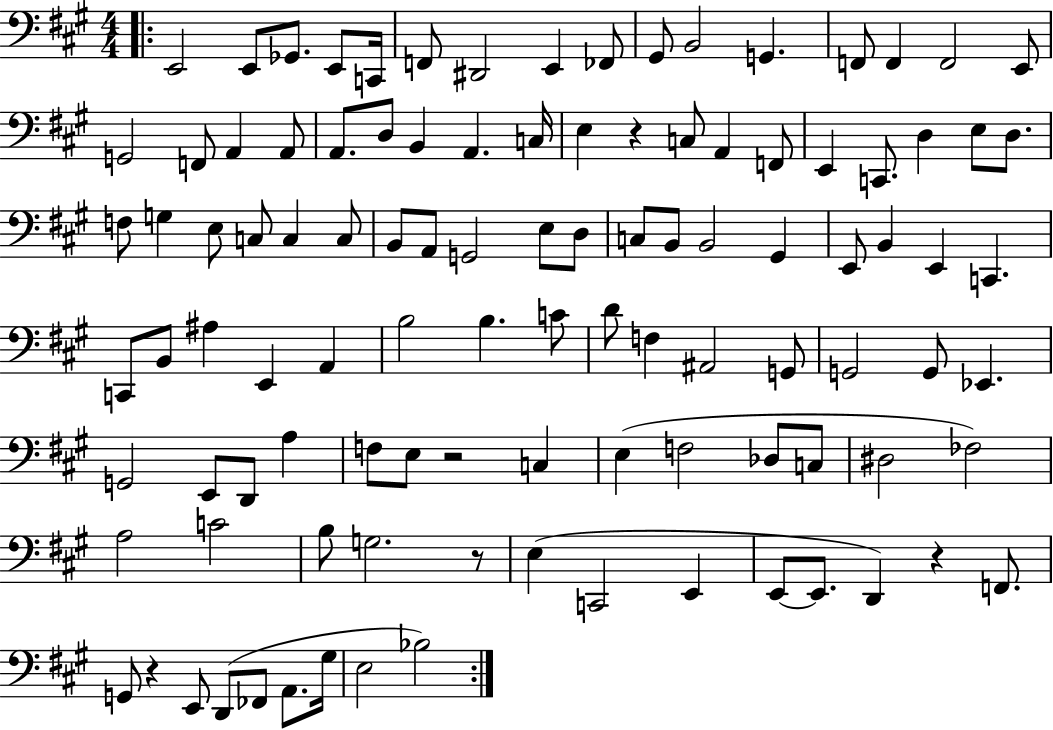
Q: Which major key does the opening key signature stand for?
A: A major